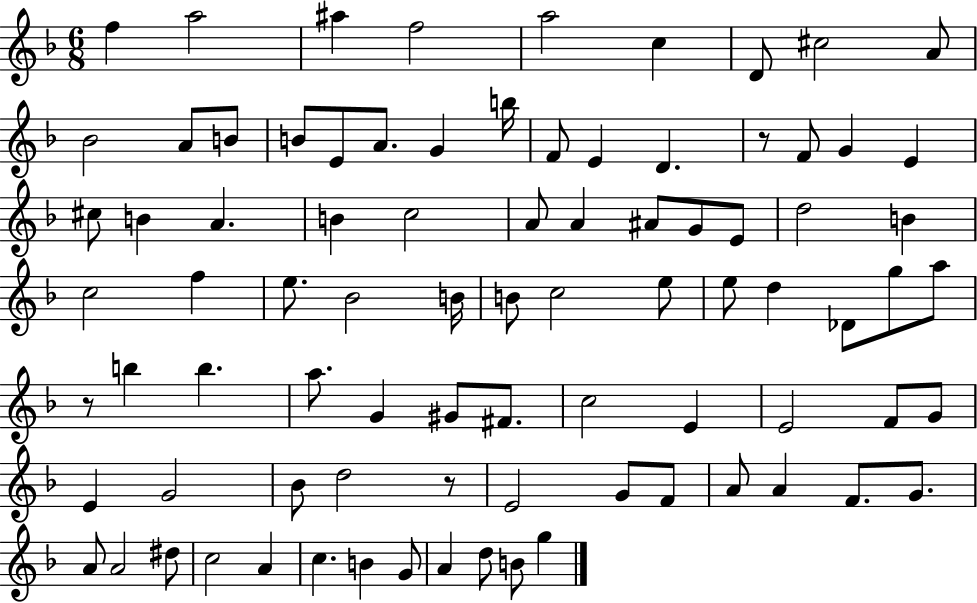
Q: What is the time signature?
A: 6/8